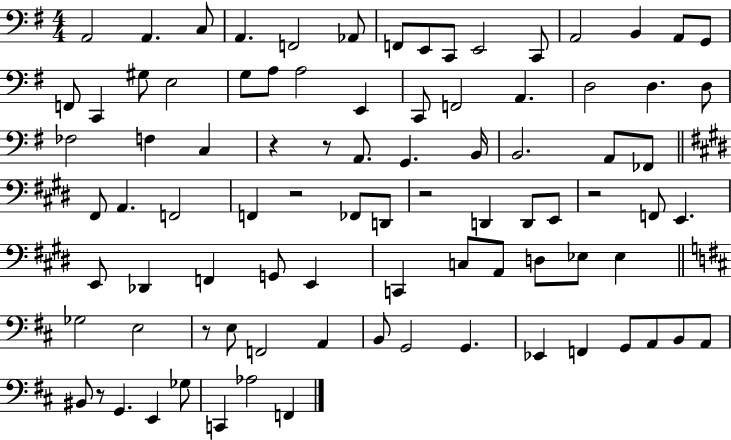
{
  \clef bass
  \numericTimeSignature
  \time 4/4
  \key g \major
  a,2 a,4. c8 | a,4. f,2 aes,8 | f,8 e,8 c,8 e,2 c,8 | a,2 b,4 a,8 g,8 | \break f,8 c,4 gis8 e2 | g8 a8 a2 e,4 | c,8 f,2 a,4. | d2 d4. d8 | \break fes2 f4 c4 | r4 r8 a,8. g,4. b,16 | b,2. a,8 fes,8 | \bar "||" \break \key e \major fis,8 a,4. f,2 | f,4 r2 fes,8 d,8 | r2 d,4 d,8 e,8 | r2 f,8 e,4. | \break e,8 des,4 f,4 g,8 e,4 | c,4 c8 a,8 d8 ees8 ees4 | \bar "||" \break \key d \major ges2 e2 | r8 e8 f,2 a,4 | b,8 g,2 g,4. | ees,4 f,4 g,8 a,8 b,8 a,8 | \break bis,8 r8 g,4. e,4 ges8 | c,4 aes2 f,4 | \bar "|."
}